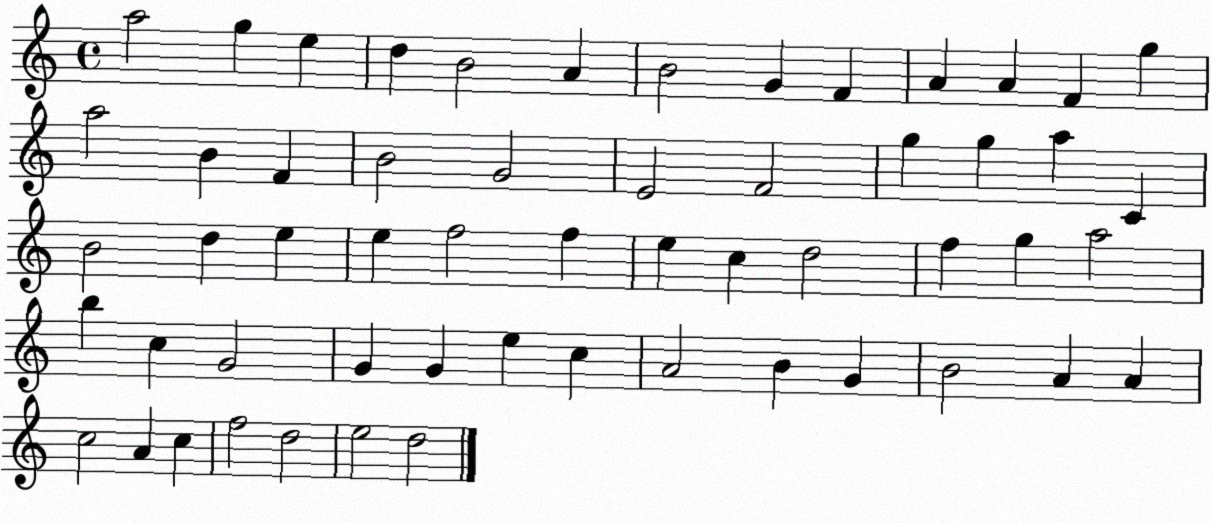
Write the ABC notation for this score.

X:1
T:
M:C
L:1/8
K:C
a4 g2 e2 | d2 B4 A2 | B4 G2 F2 | A2 A2 F2 g2 |
a4 B2 F2 | B4 G4 | E4 F4 | g2 g2 a2 C2 |
B4 d2 e2 | e2 f4 f2 | e2 c2 d4 | f2 g2 a4 |
b2 c2 G4 | G2 G2 e2 c2 | A4 B2 G2 | B4 A2 A2 |
c4 A2 c2 | f4 d4 | e4 d4 |]